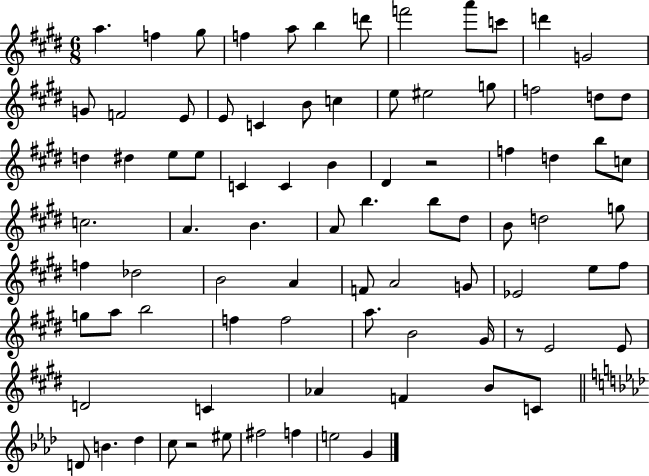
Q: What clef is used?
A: treble